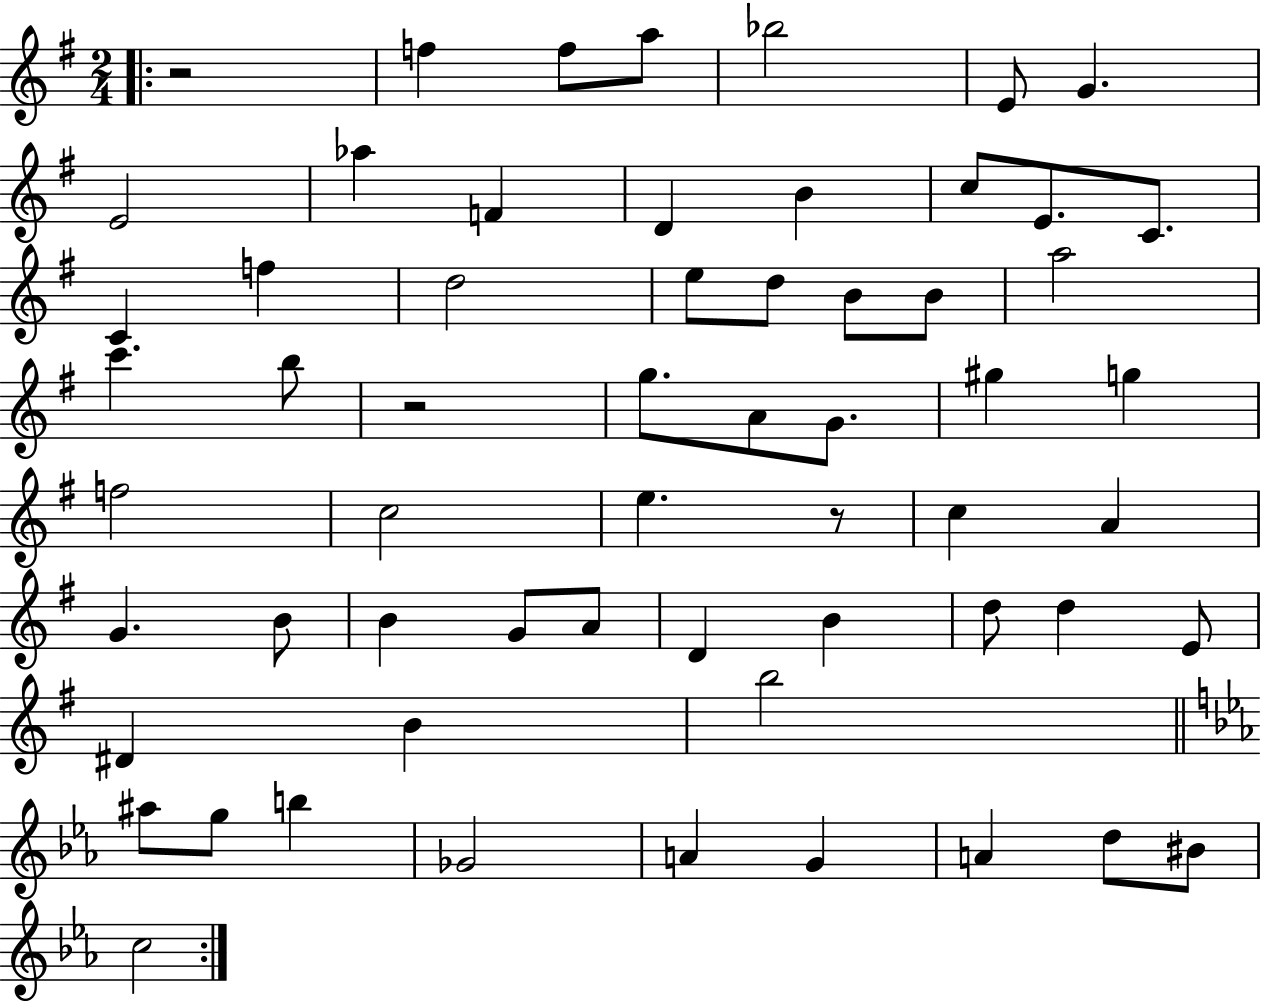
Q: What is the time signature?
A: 2/4